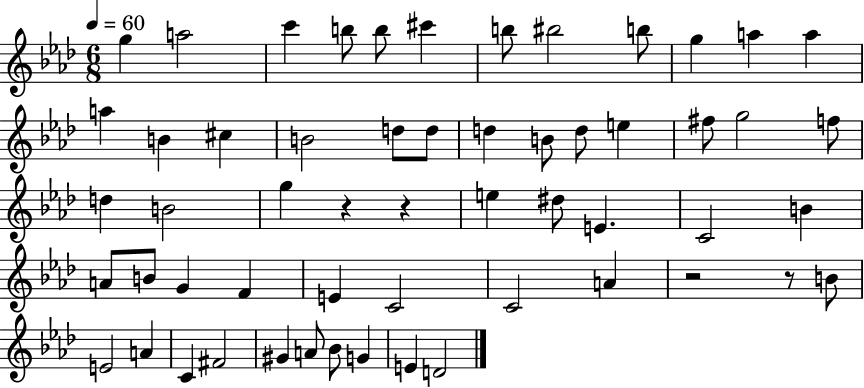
X:1
T:
M:6/8
L:1/8
Q:1/4=60
K:Ab
g2 =a4 | c'2 =b =b ^c'2 | =b ^b4 =b | g2 =a2 =a2 |
=a2 =B2 ^c2 | =B4 =d =d | =d2 =B =d =e2 | ^f g4 =f |
=d2 =B4 | g2 z2 z2 | =e2 ^d =E3 | C4 =B2 |
=A =B G2 F2 | =E2 C4 | C4 =A2 | z4 z =B |
=E4 =A2 | C2 ^F4 | ^G2 =A B =G2 | =E2 =D4 |]